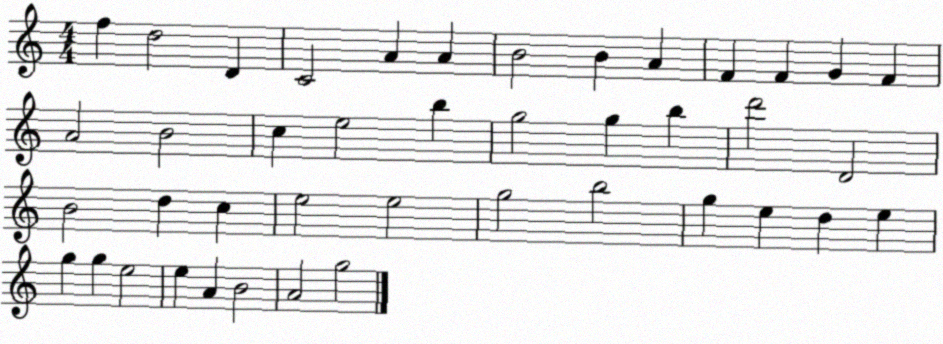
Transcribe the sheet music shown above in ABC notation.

X:1
T:
M:4/4
L:1/8
K:C
f2 d4 D2 | C4 A2 A2 | B4 B2 A2 | F2 F2 G2 F2 |
A4 B4 | c2 e4 b2 | g4 g2 b2 | d'4 D4 |
B4 d2 c2 | e4 e4 | g4 b4 | g2 e2 d2 e2 |
g2 g2 e4 | e2 A2 B4 | A4 g4 |]